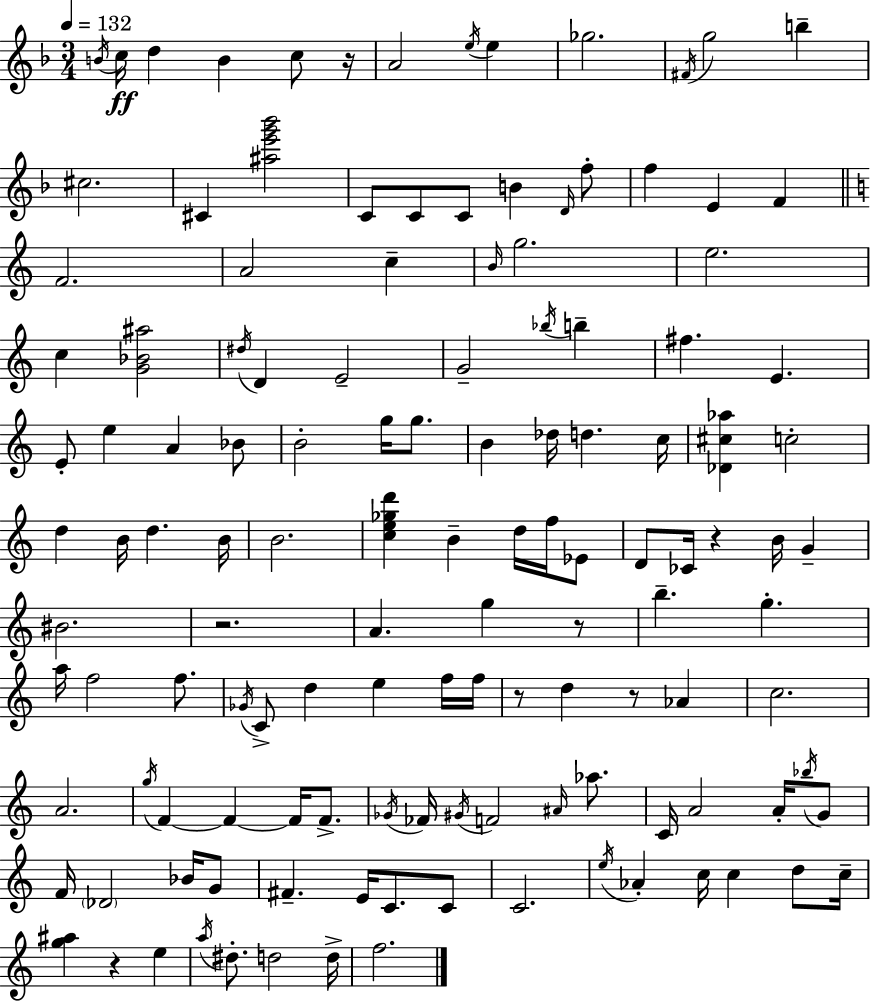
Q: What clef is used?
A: treble